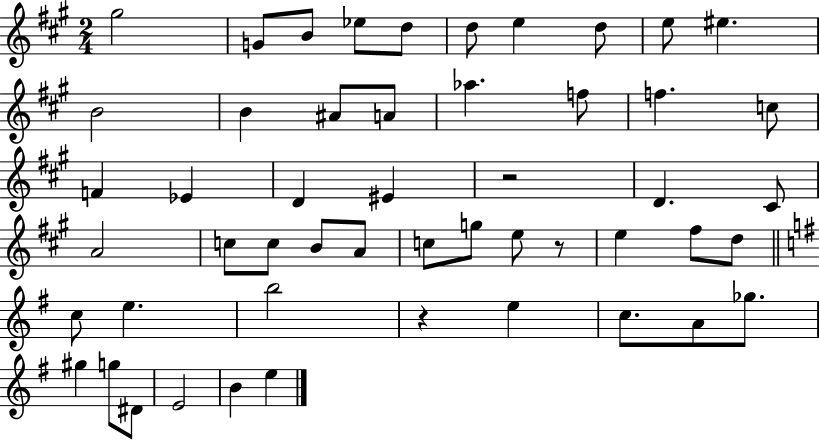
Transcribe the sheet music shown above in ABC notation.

X:1
T:
M:2/4
L:1/8
K:A
g4 | =G B _e d | d e2 d | e ^e3 |
B4 | B2 ^A =A | _a3 =f | =f3 =c |
=F2 _E2 | D2 ^E2 | z4 | D3 C |
A4 | =c =c B A | =c =g e z | e2 f d ||
K:G
c e3 | b4 | z2 e2 | c3/2 A _g3/2 |
^g2 =g ^D | E4 | B2 e2 |]